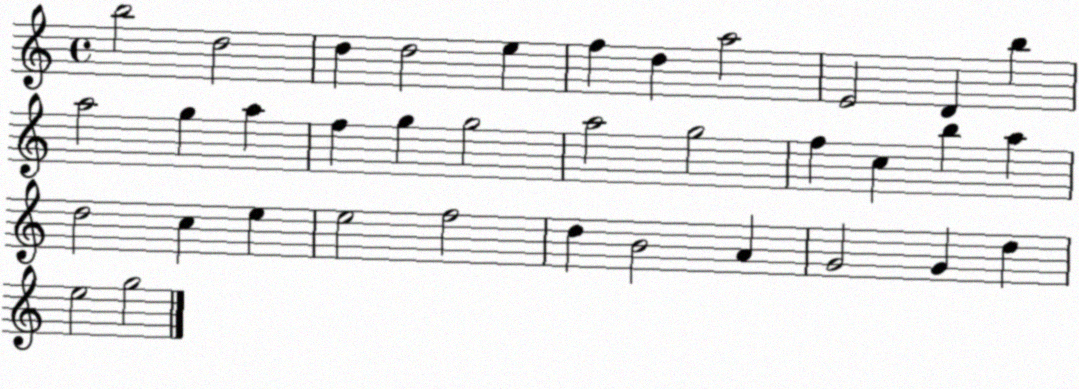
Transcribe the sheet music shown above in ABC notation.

X:1
T:
M:C
L:1/8
K:C
b4 d4 | d2 d4 e2 | f2 d2 a4 | E4 D2 b2 |
a4 g2 a2 | f2 g2 g4 | a4 g4 | f2 c2 b2 a2 |
d4 c2 e2 | e4 f4 | d2 B4 A2 | G4 G2 d2 |
e4 g4 |]